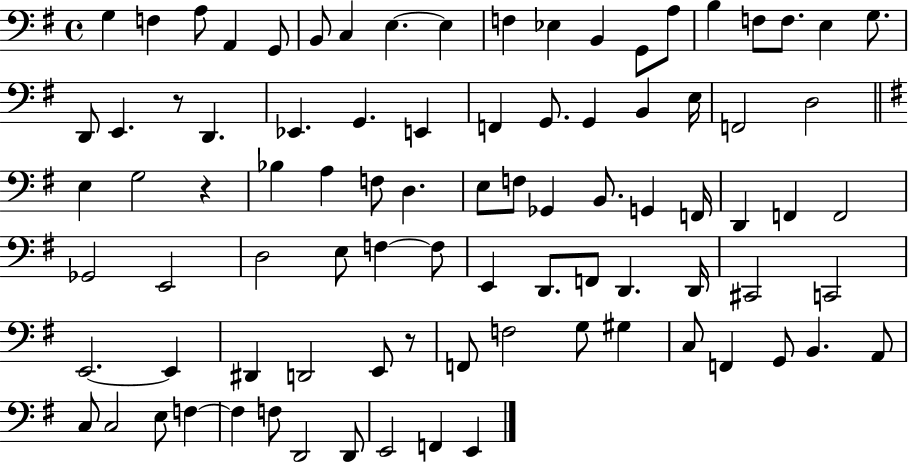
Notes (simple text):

G3/q F3/q A3/e A2/q G2/e B2/e C3/q E3/q. E3/q F3/q Eb3/q B2/q G2/e A3/e B3/q F3/e F3/e. E3/q G3/e. D2/e E2/q. R/e D2/q. Eb2/q. G2/q. E2/q F2/q G2/e. G2/q B2/q E3/s F2/h D3/h E3/q G3/h R/q Bb3/q A3/q F3/e D3/q. E3/e F3/e Gb2/q B2/e. G2/q F2/s D2/q F2/q F2/h Gb2/h E2/h D3/h E3/e F3/q F3/e E2/q D2/e. F2/e D2/q. D2/s C#2/h C2/h E2/h. E2/q D#2/q D2/h E2/e R/e F2/e F3/h G3/e G#3/q C3/e F2/q G2/e B2/q. A2/e C3/e C3/h E3/e F3/q F3/q F3/e D2/h D2/e E2/h F2/q E2/q